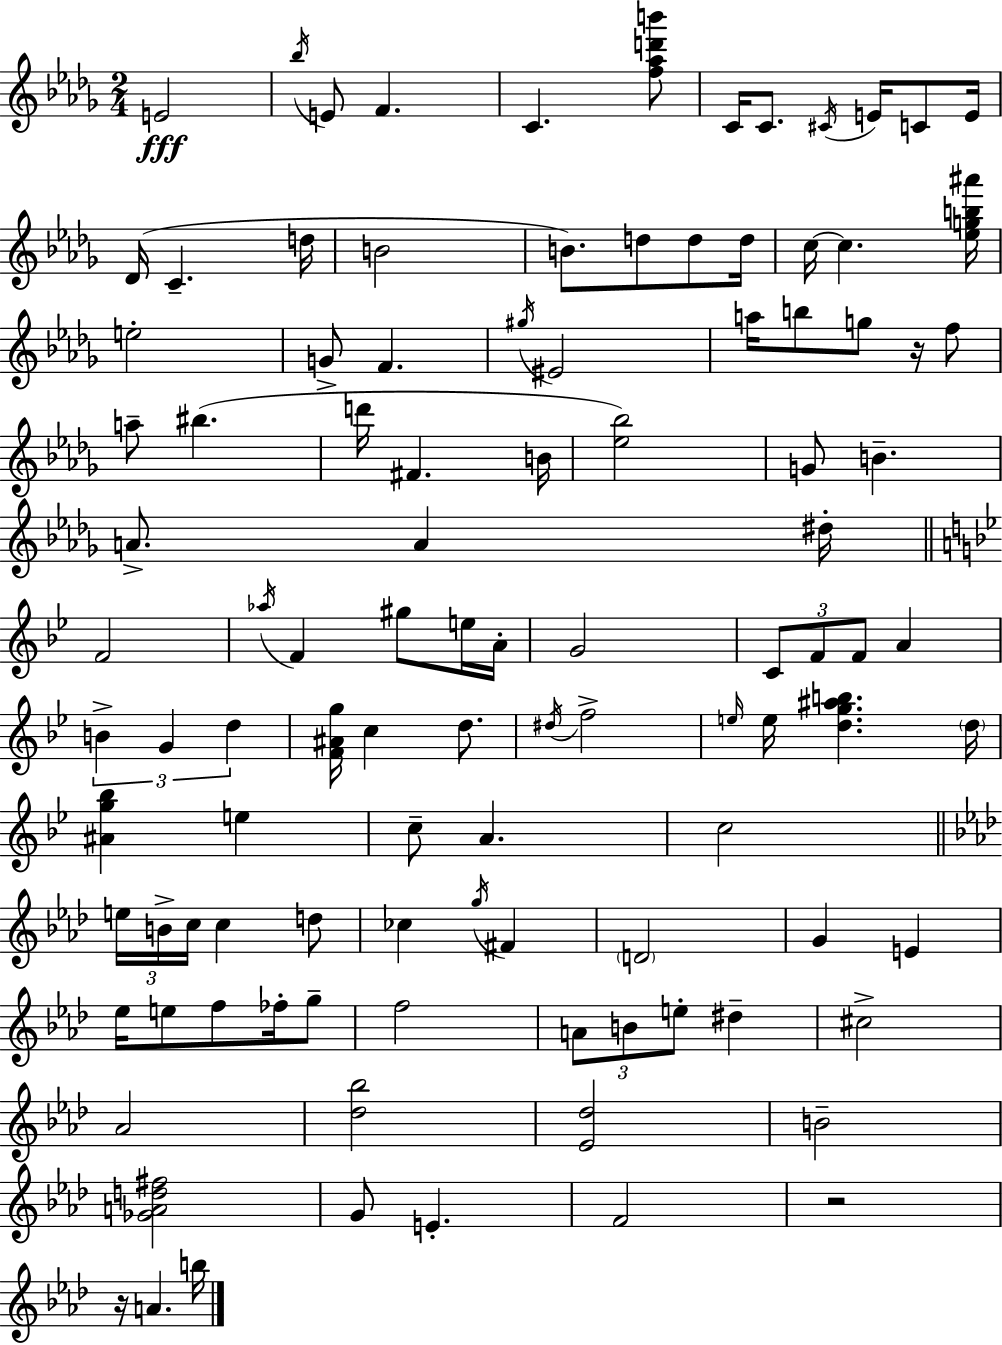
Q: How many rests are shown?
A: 3